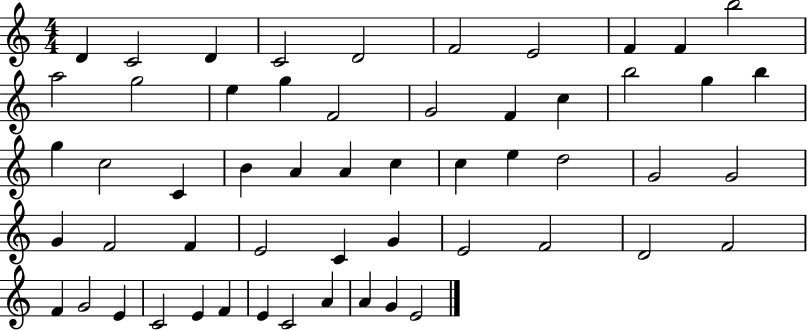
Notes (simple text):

D4/q C4/h D4/q C4/h D4/h F4/h E4/h F4/q F4/q B5/h A5/h G5/h E5/q G5/q F4/h G4/h F4/q C5/q B5/h G5/q B5/q G5/q C5/h C4/q B4/q A4/q A4/q C5/q C5/q E5/q D5/h G4/h G4/h G4/q F4/h F4/q E4/h C4/q G4/q E4/h F4/h D4/h F4/h F4/q G4/h E4/q C4/h E4/q F4/q E4/q C4/h A4/q A4/q G4/q E4/h